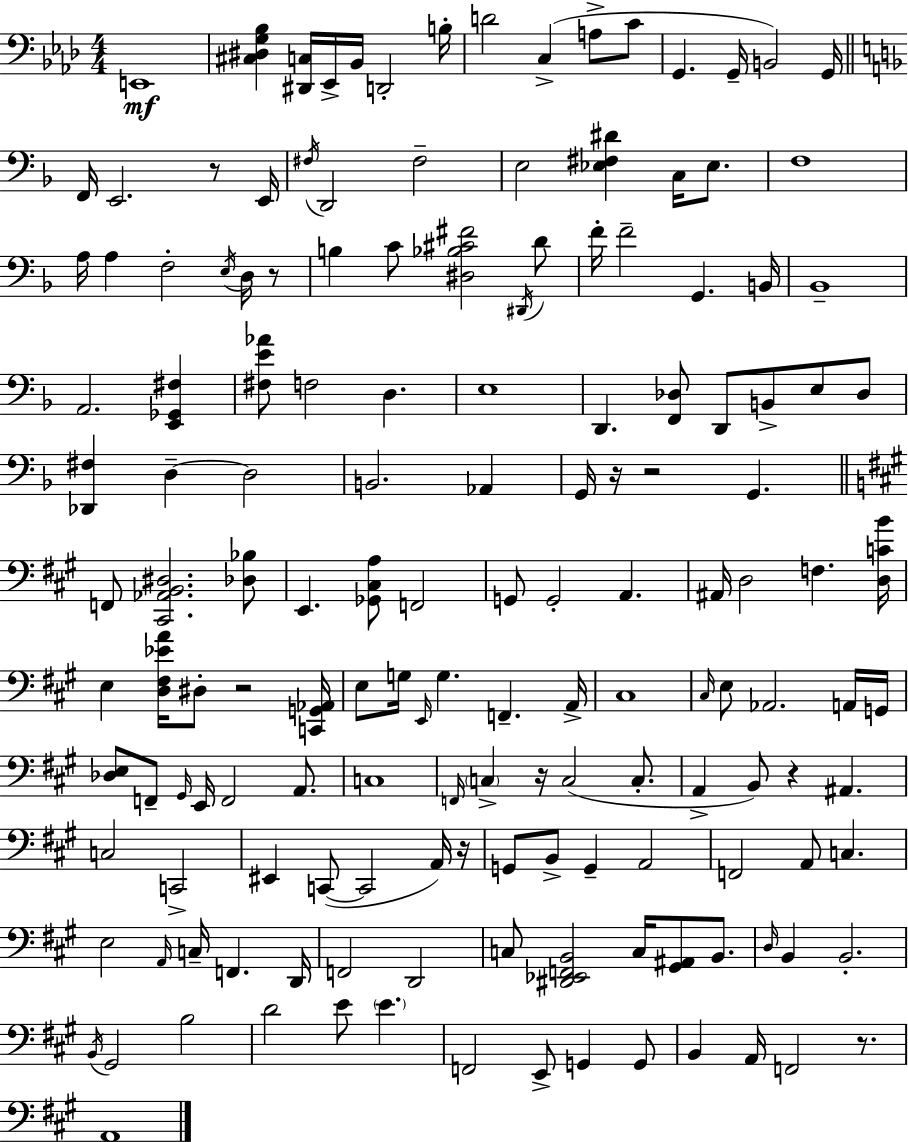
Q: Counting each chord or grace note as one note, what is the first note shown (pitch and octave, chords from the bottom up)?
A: E2